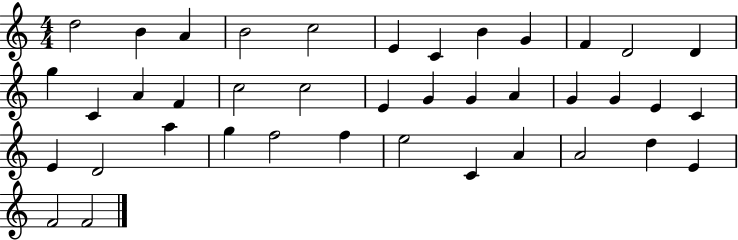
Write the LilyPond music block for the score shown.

{
  \clef treble
  \numericTimeSignature
  \time 4/4
  \key c \major
  d''2 b'4 a'4 | b'2 c''2 | e'4 c'4 b'4 g'4 | f'4 d'2 d'4 | \break g''4 c'4 a'4 f'4 | c''2 c''2 | e'4 g'4 g'4 a'4 | g'4 g'4 e'4 c'4 | \break e'4 d'2 a''4 | g''4 f''2 f''4 | e''2 c'4 a'4 | a'2 d''4 e'4 | \break f'2 f'2 | \bar "|."
}